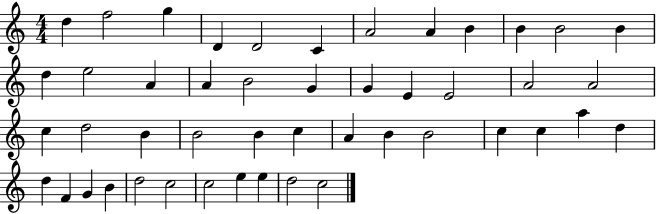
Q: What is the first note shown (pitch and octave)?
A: D5